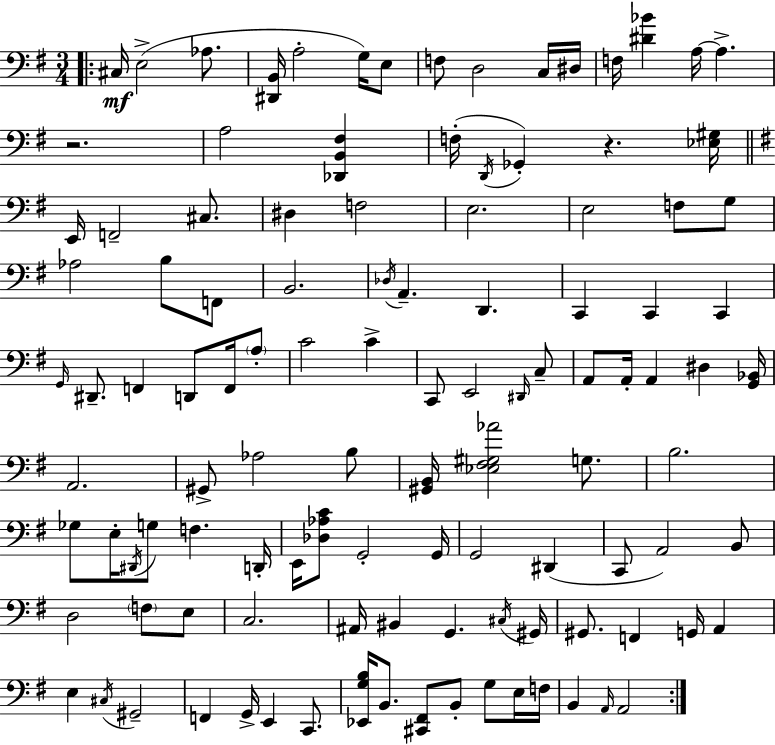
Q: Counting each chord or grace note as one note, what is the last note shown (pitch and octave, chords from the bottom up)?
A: A2